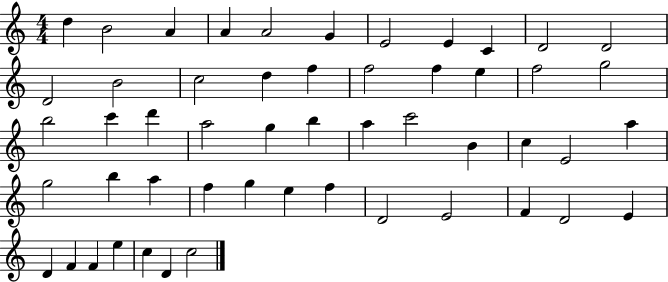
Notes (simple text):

D5/q B4/h A4/q A4/q A4/h G4/q E4/h E4/q C4/q D4/h D4/h D4/h B4/h C5/h D5/q F5/q F5/h F5/q E5/q F5/h G5/h B5/h C6/q D6/q A5/h G5/q B5/q A5/q C6/h B4/q C5/q E4/h A5/q G5/h B5/q A5/q F5/q G5/q E5/q F5/q D4/h E4/h F4/q D4/h E4/q D4/q F4/q F4/q E5/q C5/q D4/q C5/h